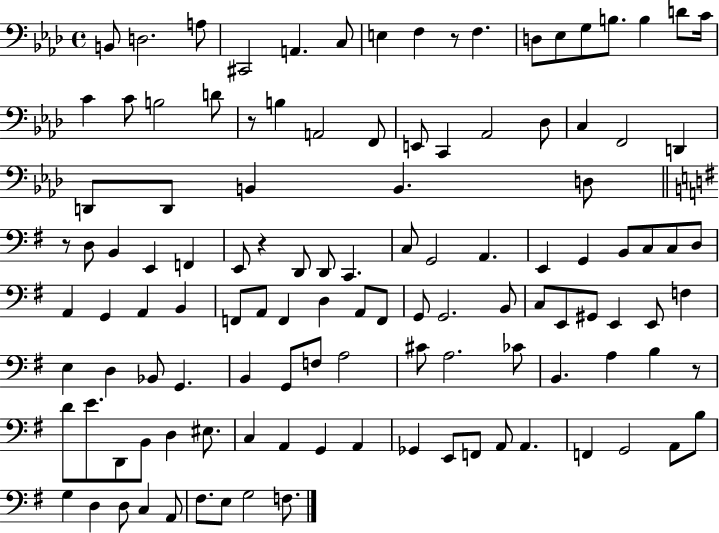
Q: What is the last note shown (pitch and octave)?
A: F3